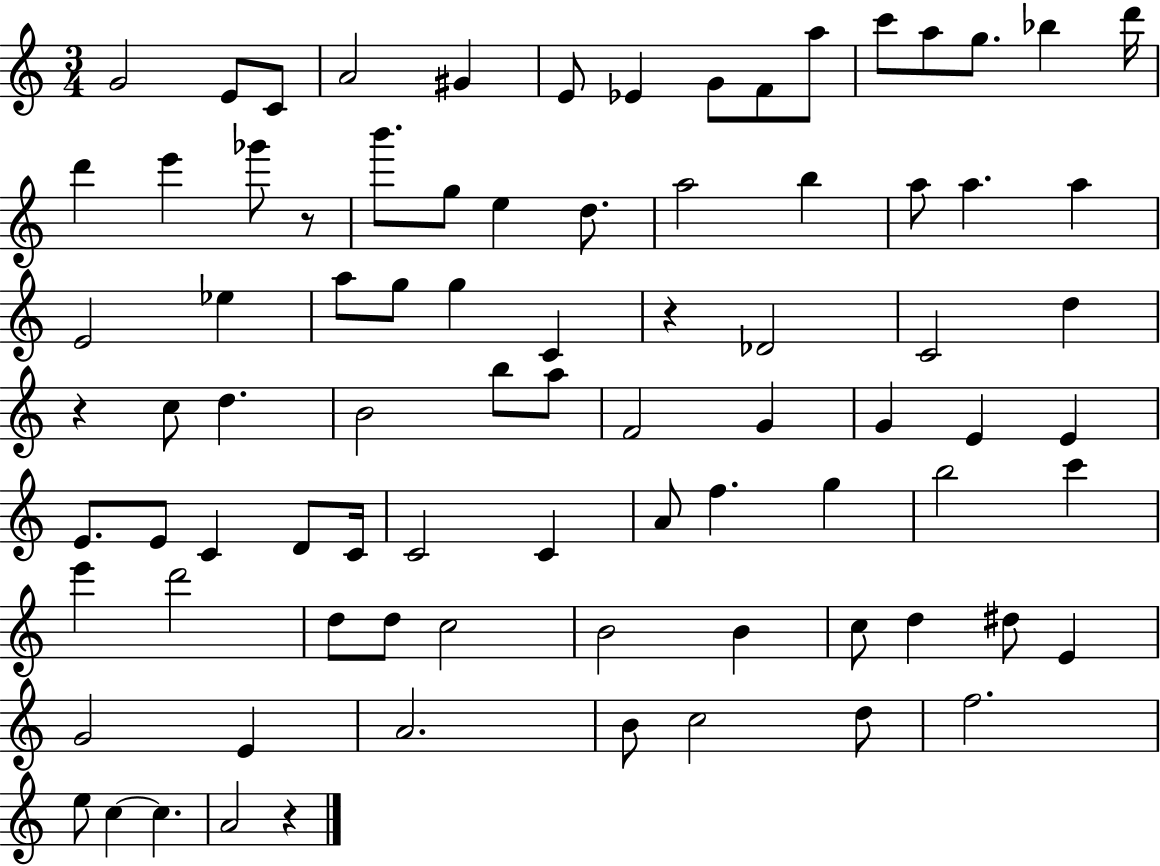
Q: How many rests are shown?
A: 4